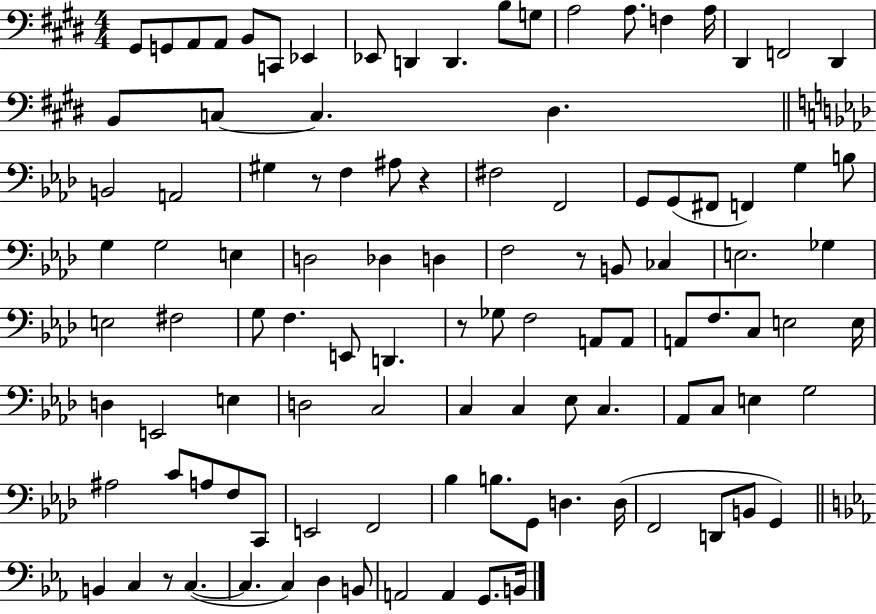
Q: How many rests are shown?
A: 5